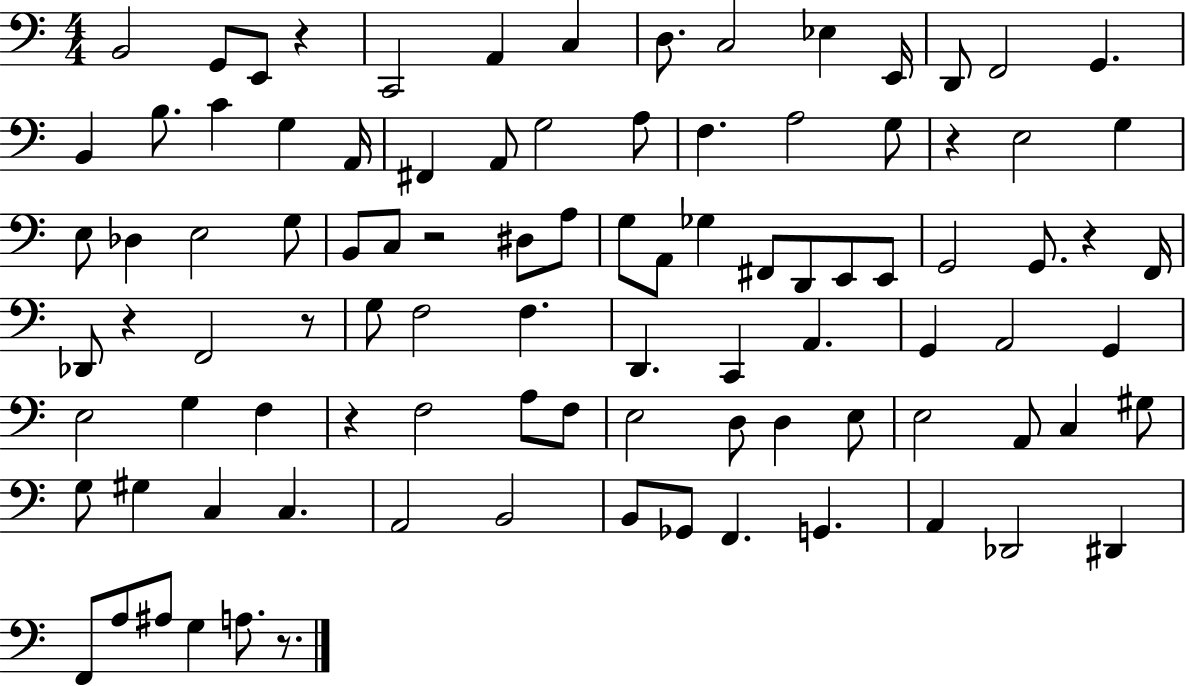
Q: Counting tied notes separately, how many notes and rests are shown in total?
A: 96